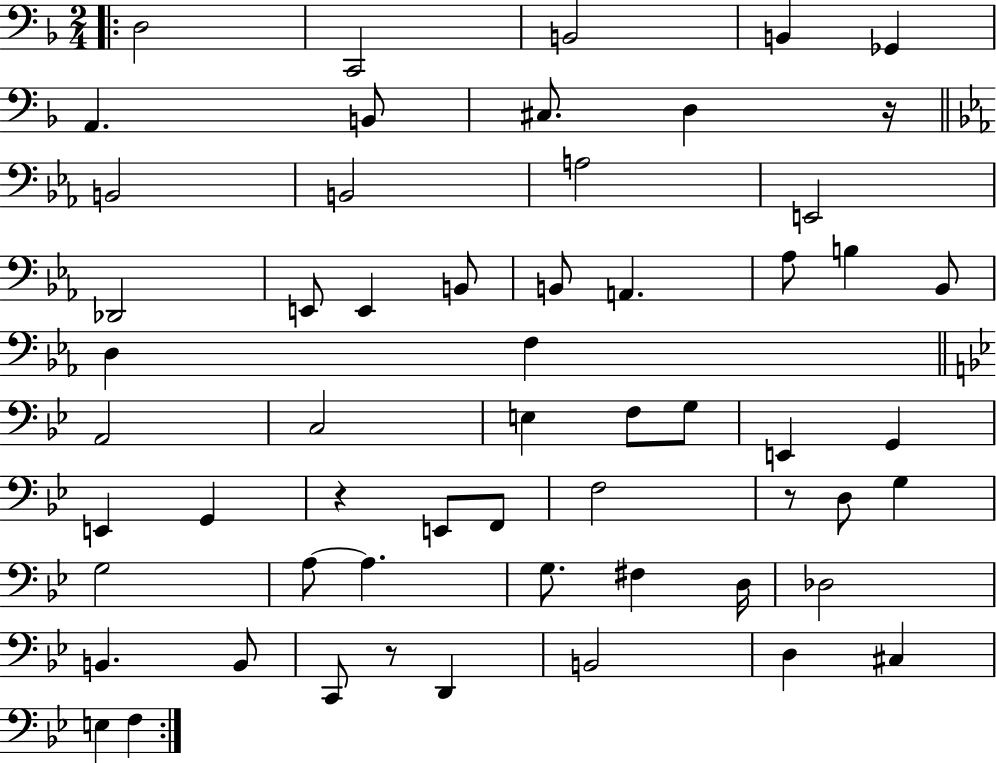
D3/h C2/h B2/h B2/q Gb2/q A2/q. B2/e C#3/e. D3/q R/s B2/h B2/h A3/h E2/h Db2/h E2/e E2/q B2/e B2/e A2/q. Ab3/e B3/q Bb2/e D3/q F3/q A2/h C3/h E3/q F3/e G3/e E2/q G2/q E2/q G2/q R/q E2/e F2/e F3/h R/e D3/e G3/q G3/h A3/e A3/q. G3/e. F#3/q D3/s Db3/h B2/q. B2/e C2/e R/e D2/q B2/h D3/q C#3/q E3/q F3/q